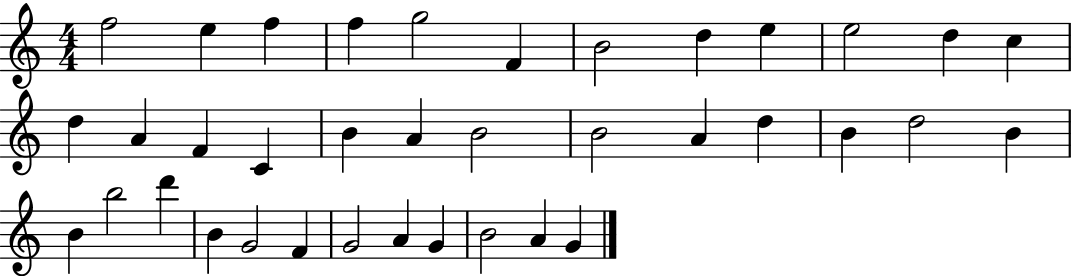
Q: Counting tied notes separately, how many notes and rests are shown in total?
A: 37